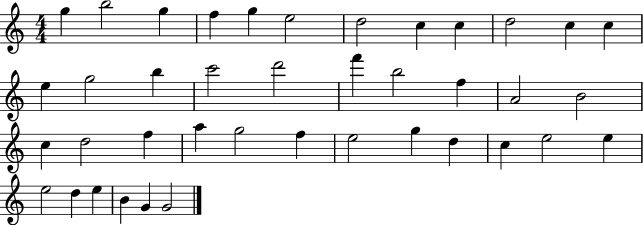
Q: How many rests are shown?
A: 0